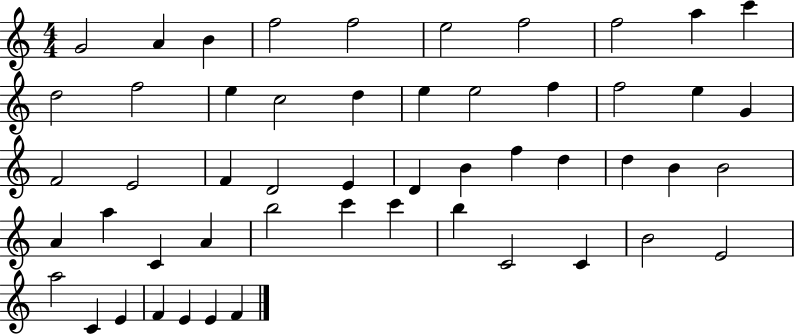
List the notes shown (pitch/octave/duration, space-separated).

G4/h A4/q B4/q F5/h F5/h E5/h F5/h F5/h A5/q C6/q D5/h F5/h E5/q C5/h D5/q E5/q E5/h F5/q F5/h E5/q G4/q F4/h E4/h F4/q D4/h E4/q D4/q B4/q F5/q D5/q D5/q B4/q B4/h A4/q A5/q C4/q A4/q B5/h C6/q C6/q B5/q C4/h C4/q B4/h E4/h A5/h C4/q E4/q F4/q E4/q E4/q F4/q